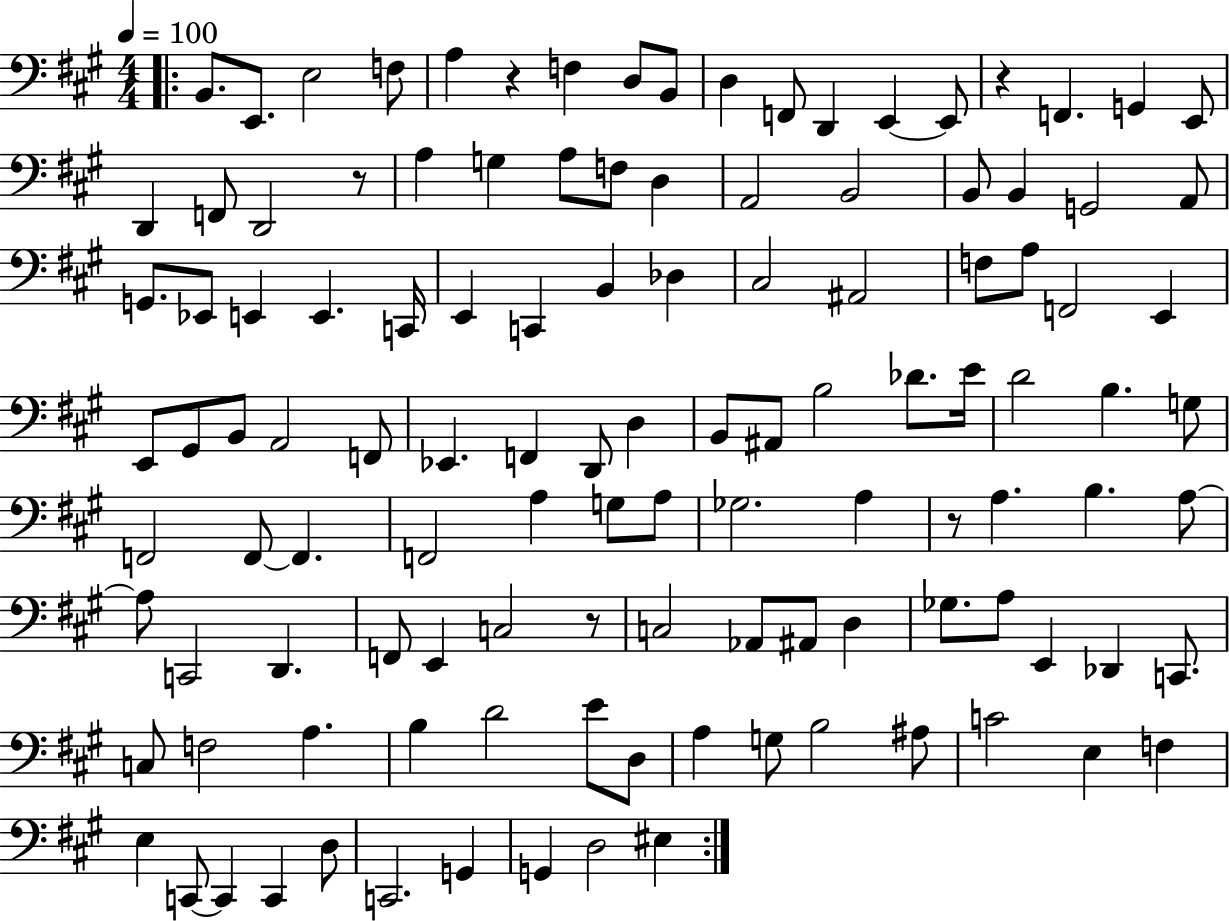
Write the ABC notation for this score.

X:1
T:
M:4/4
L:1/8
Q:1/4=100
K:A clef=bass
|: B,,3/2 E,,3/2 E,4 =F, | A,2 z2 =F,2 D, B,, | D,2 =F,, D,,2 E,,2- E,, | z2 =F,,3 =G,,2 E,, |
D,,2 =F,, D,,4 z | A,2 =G,2 A, =F, D,2 | A,,4 B,,4 | B,, B,,2 =G,,4 A,, |
=G,,3/2 _E,, =E,,2 =E,,3 =C,,/2 | E,,2 =C,,2 B,,2 _D,2 | C,4 ^A,,4 | =F, A, =F,,4 E,,2 |
E,, G,, B,, A,,4 =F,, | _E,,3 =F,,2 D,, D,2 | B,, ^A,, B,4 _D3/2 E/2 | D4 B,3 =G, |
=F,,4 =F,,- =F,,3 | =F,,4 A,2 =G, A, | _G,6 A,2 | z A,3 B,3 A,- |
A, =C,,4 D,,3 | =F,, E,,2 =C,4 z | =C,4 _A,, ^A,, D,2 | _G,3/2 A, E,,2 _D,,2 =C,,3/2 |
=C, =F,4 A,3 | B,2 D4 E D, | A,2 =G, B,4 ^A, | =C4 E,2 =F,2 |
E,2 =C,,- =C,,2 =C,,2 D, | =C,,6 =G,,2 | =G,,2 D,4 ^E,2 :|